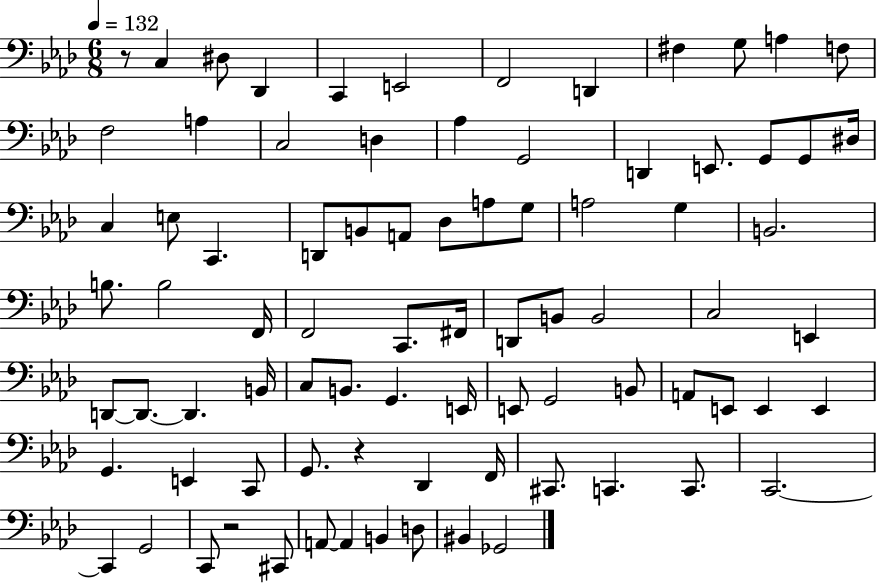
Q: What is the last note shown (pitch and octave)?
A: Gb2